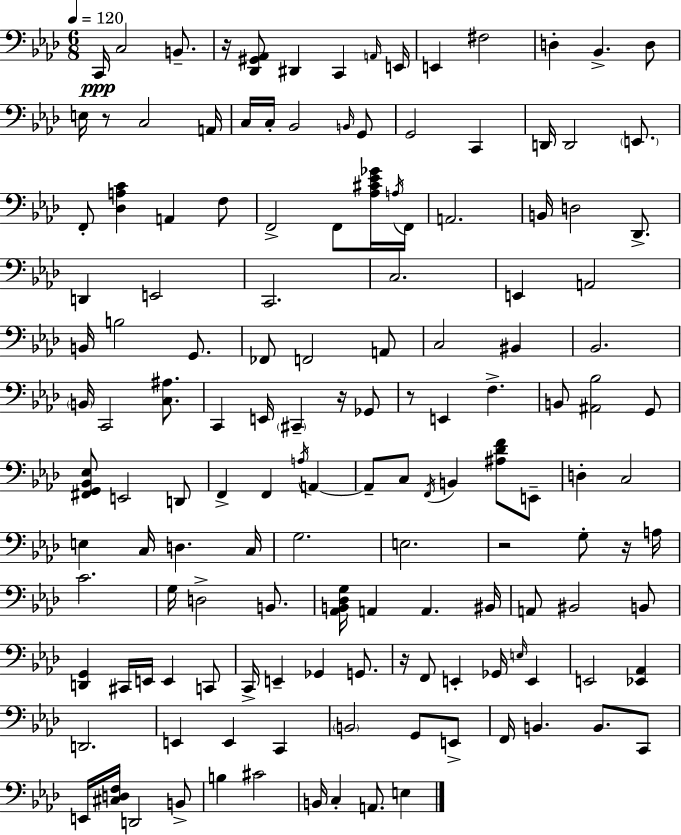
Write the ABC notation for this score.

X:1
T:
M:6/8
L:1/8
Q:1/4=120
K:Fm clef=bass
!ppp!C,,/2 C,4 !tenuto!=B,,3/2 | z/2 [D,,^G,,A,,] ^D,,2 C,,2 {=A,,/2} =E,,/2 | =E,,2 ^F,4 | .=D,2 !accent!B,,3 =D, |
=E,/2 z C,4 =A,,/2 | C,/2 .C,/2 B,,4 {=B,,/2} G,, | G,,4 C,,2 | =D,,/2 =D,,4 =E,,3/2 |
.F,, [D,=A,C]2 =A,,2 F, | !accent!F,,4 F,, [A,^CE_G]/2 {/=A,/2} F,,/2 | =A,,6 | =B,,/2 =D,4 !accent!_D,,3/2 |
=D,,2 =E,,4 | C,,6 | C,6 | =E,,2 =A,,4 |
=B,,/2 =B,4 G,,3/2 | _F,, =F,,4 =A,, | C,4 ^B,,2 | B,,6 |
=B,,/2 C,,4 [C,^A,]3/2 | C,,2 =E,,/2 !tenuto!^C,,2 z/2 _G,, | z =E,,2 !accent!F,3 | =B,, [^A,,_B,]4 G,, |
[^F,,G,,B,,E,] =E,,4 =D,, | !accent!F,,2 F,,2 {/=A,/2} =A,,2- | !tenuto!=A,, C, {/F,,/2} =B,,2 [^A,DF] !tenuto!=E,, | .=D,2 C,4 |
=E,2 C,/2 =D,3 C,/2 | G,6 | =E,6 | z4 .G, z/2 =A,/2 |
C6 | G,/2 !accent!=D,4 =B,,3/2 | [A,,=B,,D,G,]/2 =A,,2 =A,,3 ^B,,/2 | =A,, ^B,,4 =B,, |
[=D,,G,,]2 ^C,,/2 =E,,/2 =E,,2 =C,, | !accent!C,,/2 !tenuto!=E,,2 _G,,2 =G,,3/2 | z/2 F,, .=E,,2 _G,,/2 {=E,/2} =E,,2 | =E,,4 [_E,,A,,]2 |
=D,,6 | =E,,2 =E,,2 C,,2 | =B,,4 G,, !accent!=E,, | F,,/2 =B,,3 =B,,3/2 C,, |
=E,,/2 [^C,=D,F,]/2 =D,,4 !accent!=B,, | =B,2 ^C4 | =B,,/2 .C,2 =A,,3/2 =E,2 |]